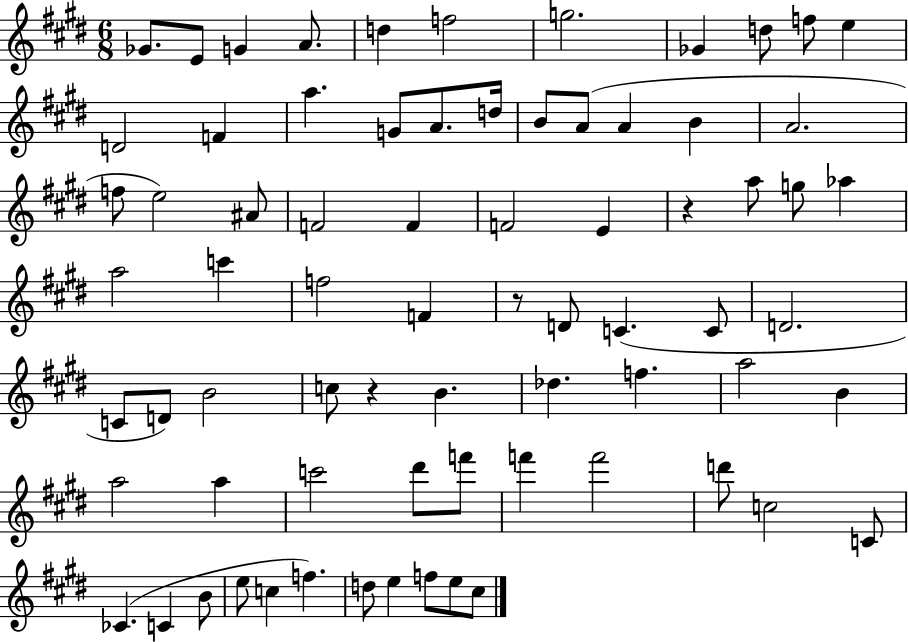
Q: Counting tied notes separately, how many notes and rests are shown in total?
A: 73